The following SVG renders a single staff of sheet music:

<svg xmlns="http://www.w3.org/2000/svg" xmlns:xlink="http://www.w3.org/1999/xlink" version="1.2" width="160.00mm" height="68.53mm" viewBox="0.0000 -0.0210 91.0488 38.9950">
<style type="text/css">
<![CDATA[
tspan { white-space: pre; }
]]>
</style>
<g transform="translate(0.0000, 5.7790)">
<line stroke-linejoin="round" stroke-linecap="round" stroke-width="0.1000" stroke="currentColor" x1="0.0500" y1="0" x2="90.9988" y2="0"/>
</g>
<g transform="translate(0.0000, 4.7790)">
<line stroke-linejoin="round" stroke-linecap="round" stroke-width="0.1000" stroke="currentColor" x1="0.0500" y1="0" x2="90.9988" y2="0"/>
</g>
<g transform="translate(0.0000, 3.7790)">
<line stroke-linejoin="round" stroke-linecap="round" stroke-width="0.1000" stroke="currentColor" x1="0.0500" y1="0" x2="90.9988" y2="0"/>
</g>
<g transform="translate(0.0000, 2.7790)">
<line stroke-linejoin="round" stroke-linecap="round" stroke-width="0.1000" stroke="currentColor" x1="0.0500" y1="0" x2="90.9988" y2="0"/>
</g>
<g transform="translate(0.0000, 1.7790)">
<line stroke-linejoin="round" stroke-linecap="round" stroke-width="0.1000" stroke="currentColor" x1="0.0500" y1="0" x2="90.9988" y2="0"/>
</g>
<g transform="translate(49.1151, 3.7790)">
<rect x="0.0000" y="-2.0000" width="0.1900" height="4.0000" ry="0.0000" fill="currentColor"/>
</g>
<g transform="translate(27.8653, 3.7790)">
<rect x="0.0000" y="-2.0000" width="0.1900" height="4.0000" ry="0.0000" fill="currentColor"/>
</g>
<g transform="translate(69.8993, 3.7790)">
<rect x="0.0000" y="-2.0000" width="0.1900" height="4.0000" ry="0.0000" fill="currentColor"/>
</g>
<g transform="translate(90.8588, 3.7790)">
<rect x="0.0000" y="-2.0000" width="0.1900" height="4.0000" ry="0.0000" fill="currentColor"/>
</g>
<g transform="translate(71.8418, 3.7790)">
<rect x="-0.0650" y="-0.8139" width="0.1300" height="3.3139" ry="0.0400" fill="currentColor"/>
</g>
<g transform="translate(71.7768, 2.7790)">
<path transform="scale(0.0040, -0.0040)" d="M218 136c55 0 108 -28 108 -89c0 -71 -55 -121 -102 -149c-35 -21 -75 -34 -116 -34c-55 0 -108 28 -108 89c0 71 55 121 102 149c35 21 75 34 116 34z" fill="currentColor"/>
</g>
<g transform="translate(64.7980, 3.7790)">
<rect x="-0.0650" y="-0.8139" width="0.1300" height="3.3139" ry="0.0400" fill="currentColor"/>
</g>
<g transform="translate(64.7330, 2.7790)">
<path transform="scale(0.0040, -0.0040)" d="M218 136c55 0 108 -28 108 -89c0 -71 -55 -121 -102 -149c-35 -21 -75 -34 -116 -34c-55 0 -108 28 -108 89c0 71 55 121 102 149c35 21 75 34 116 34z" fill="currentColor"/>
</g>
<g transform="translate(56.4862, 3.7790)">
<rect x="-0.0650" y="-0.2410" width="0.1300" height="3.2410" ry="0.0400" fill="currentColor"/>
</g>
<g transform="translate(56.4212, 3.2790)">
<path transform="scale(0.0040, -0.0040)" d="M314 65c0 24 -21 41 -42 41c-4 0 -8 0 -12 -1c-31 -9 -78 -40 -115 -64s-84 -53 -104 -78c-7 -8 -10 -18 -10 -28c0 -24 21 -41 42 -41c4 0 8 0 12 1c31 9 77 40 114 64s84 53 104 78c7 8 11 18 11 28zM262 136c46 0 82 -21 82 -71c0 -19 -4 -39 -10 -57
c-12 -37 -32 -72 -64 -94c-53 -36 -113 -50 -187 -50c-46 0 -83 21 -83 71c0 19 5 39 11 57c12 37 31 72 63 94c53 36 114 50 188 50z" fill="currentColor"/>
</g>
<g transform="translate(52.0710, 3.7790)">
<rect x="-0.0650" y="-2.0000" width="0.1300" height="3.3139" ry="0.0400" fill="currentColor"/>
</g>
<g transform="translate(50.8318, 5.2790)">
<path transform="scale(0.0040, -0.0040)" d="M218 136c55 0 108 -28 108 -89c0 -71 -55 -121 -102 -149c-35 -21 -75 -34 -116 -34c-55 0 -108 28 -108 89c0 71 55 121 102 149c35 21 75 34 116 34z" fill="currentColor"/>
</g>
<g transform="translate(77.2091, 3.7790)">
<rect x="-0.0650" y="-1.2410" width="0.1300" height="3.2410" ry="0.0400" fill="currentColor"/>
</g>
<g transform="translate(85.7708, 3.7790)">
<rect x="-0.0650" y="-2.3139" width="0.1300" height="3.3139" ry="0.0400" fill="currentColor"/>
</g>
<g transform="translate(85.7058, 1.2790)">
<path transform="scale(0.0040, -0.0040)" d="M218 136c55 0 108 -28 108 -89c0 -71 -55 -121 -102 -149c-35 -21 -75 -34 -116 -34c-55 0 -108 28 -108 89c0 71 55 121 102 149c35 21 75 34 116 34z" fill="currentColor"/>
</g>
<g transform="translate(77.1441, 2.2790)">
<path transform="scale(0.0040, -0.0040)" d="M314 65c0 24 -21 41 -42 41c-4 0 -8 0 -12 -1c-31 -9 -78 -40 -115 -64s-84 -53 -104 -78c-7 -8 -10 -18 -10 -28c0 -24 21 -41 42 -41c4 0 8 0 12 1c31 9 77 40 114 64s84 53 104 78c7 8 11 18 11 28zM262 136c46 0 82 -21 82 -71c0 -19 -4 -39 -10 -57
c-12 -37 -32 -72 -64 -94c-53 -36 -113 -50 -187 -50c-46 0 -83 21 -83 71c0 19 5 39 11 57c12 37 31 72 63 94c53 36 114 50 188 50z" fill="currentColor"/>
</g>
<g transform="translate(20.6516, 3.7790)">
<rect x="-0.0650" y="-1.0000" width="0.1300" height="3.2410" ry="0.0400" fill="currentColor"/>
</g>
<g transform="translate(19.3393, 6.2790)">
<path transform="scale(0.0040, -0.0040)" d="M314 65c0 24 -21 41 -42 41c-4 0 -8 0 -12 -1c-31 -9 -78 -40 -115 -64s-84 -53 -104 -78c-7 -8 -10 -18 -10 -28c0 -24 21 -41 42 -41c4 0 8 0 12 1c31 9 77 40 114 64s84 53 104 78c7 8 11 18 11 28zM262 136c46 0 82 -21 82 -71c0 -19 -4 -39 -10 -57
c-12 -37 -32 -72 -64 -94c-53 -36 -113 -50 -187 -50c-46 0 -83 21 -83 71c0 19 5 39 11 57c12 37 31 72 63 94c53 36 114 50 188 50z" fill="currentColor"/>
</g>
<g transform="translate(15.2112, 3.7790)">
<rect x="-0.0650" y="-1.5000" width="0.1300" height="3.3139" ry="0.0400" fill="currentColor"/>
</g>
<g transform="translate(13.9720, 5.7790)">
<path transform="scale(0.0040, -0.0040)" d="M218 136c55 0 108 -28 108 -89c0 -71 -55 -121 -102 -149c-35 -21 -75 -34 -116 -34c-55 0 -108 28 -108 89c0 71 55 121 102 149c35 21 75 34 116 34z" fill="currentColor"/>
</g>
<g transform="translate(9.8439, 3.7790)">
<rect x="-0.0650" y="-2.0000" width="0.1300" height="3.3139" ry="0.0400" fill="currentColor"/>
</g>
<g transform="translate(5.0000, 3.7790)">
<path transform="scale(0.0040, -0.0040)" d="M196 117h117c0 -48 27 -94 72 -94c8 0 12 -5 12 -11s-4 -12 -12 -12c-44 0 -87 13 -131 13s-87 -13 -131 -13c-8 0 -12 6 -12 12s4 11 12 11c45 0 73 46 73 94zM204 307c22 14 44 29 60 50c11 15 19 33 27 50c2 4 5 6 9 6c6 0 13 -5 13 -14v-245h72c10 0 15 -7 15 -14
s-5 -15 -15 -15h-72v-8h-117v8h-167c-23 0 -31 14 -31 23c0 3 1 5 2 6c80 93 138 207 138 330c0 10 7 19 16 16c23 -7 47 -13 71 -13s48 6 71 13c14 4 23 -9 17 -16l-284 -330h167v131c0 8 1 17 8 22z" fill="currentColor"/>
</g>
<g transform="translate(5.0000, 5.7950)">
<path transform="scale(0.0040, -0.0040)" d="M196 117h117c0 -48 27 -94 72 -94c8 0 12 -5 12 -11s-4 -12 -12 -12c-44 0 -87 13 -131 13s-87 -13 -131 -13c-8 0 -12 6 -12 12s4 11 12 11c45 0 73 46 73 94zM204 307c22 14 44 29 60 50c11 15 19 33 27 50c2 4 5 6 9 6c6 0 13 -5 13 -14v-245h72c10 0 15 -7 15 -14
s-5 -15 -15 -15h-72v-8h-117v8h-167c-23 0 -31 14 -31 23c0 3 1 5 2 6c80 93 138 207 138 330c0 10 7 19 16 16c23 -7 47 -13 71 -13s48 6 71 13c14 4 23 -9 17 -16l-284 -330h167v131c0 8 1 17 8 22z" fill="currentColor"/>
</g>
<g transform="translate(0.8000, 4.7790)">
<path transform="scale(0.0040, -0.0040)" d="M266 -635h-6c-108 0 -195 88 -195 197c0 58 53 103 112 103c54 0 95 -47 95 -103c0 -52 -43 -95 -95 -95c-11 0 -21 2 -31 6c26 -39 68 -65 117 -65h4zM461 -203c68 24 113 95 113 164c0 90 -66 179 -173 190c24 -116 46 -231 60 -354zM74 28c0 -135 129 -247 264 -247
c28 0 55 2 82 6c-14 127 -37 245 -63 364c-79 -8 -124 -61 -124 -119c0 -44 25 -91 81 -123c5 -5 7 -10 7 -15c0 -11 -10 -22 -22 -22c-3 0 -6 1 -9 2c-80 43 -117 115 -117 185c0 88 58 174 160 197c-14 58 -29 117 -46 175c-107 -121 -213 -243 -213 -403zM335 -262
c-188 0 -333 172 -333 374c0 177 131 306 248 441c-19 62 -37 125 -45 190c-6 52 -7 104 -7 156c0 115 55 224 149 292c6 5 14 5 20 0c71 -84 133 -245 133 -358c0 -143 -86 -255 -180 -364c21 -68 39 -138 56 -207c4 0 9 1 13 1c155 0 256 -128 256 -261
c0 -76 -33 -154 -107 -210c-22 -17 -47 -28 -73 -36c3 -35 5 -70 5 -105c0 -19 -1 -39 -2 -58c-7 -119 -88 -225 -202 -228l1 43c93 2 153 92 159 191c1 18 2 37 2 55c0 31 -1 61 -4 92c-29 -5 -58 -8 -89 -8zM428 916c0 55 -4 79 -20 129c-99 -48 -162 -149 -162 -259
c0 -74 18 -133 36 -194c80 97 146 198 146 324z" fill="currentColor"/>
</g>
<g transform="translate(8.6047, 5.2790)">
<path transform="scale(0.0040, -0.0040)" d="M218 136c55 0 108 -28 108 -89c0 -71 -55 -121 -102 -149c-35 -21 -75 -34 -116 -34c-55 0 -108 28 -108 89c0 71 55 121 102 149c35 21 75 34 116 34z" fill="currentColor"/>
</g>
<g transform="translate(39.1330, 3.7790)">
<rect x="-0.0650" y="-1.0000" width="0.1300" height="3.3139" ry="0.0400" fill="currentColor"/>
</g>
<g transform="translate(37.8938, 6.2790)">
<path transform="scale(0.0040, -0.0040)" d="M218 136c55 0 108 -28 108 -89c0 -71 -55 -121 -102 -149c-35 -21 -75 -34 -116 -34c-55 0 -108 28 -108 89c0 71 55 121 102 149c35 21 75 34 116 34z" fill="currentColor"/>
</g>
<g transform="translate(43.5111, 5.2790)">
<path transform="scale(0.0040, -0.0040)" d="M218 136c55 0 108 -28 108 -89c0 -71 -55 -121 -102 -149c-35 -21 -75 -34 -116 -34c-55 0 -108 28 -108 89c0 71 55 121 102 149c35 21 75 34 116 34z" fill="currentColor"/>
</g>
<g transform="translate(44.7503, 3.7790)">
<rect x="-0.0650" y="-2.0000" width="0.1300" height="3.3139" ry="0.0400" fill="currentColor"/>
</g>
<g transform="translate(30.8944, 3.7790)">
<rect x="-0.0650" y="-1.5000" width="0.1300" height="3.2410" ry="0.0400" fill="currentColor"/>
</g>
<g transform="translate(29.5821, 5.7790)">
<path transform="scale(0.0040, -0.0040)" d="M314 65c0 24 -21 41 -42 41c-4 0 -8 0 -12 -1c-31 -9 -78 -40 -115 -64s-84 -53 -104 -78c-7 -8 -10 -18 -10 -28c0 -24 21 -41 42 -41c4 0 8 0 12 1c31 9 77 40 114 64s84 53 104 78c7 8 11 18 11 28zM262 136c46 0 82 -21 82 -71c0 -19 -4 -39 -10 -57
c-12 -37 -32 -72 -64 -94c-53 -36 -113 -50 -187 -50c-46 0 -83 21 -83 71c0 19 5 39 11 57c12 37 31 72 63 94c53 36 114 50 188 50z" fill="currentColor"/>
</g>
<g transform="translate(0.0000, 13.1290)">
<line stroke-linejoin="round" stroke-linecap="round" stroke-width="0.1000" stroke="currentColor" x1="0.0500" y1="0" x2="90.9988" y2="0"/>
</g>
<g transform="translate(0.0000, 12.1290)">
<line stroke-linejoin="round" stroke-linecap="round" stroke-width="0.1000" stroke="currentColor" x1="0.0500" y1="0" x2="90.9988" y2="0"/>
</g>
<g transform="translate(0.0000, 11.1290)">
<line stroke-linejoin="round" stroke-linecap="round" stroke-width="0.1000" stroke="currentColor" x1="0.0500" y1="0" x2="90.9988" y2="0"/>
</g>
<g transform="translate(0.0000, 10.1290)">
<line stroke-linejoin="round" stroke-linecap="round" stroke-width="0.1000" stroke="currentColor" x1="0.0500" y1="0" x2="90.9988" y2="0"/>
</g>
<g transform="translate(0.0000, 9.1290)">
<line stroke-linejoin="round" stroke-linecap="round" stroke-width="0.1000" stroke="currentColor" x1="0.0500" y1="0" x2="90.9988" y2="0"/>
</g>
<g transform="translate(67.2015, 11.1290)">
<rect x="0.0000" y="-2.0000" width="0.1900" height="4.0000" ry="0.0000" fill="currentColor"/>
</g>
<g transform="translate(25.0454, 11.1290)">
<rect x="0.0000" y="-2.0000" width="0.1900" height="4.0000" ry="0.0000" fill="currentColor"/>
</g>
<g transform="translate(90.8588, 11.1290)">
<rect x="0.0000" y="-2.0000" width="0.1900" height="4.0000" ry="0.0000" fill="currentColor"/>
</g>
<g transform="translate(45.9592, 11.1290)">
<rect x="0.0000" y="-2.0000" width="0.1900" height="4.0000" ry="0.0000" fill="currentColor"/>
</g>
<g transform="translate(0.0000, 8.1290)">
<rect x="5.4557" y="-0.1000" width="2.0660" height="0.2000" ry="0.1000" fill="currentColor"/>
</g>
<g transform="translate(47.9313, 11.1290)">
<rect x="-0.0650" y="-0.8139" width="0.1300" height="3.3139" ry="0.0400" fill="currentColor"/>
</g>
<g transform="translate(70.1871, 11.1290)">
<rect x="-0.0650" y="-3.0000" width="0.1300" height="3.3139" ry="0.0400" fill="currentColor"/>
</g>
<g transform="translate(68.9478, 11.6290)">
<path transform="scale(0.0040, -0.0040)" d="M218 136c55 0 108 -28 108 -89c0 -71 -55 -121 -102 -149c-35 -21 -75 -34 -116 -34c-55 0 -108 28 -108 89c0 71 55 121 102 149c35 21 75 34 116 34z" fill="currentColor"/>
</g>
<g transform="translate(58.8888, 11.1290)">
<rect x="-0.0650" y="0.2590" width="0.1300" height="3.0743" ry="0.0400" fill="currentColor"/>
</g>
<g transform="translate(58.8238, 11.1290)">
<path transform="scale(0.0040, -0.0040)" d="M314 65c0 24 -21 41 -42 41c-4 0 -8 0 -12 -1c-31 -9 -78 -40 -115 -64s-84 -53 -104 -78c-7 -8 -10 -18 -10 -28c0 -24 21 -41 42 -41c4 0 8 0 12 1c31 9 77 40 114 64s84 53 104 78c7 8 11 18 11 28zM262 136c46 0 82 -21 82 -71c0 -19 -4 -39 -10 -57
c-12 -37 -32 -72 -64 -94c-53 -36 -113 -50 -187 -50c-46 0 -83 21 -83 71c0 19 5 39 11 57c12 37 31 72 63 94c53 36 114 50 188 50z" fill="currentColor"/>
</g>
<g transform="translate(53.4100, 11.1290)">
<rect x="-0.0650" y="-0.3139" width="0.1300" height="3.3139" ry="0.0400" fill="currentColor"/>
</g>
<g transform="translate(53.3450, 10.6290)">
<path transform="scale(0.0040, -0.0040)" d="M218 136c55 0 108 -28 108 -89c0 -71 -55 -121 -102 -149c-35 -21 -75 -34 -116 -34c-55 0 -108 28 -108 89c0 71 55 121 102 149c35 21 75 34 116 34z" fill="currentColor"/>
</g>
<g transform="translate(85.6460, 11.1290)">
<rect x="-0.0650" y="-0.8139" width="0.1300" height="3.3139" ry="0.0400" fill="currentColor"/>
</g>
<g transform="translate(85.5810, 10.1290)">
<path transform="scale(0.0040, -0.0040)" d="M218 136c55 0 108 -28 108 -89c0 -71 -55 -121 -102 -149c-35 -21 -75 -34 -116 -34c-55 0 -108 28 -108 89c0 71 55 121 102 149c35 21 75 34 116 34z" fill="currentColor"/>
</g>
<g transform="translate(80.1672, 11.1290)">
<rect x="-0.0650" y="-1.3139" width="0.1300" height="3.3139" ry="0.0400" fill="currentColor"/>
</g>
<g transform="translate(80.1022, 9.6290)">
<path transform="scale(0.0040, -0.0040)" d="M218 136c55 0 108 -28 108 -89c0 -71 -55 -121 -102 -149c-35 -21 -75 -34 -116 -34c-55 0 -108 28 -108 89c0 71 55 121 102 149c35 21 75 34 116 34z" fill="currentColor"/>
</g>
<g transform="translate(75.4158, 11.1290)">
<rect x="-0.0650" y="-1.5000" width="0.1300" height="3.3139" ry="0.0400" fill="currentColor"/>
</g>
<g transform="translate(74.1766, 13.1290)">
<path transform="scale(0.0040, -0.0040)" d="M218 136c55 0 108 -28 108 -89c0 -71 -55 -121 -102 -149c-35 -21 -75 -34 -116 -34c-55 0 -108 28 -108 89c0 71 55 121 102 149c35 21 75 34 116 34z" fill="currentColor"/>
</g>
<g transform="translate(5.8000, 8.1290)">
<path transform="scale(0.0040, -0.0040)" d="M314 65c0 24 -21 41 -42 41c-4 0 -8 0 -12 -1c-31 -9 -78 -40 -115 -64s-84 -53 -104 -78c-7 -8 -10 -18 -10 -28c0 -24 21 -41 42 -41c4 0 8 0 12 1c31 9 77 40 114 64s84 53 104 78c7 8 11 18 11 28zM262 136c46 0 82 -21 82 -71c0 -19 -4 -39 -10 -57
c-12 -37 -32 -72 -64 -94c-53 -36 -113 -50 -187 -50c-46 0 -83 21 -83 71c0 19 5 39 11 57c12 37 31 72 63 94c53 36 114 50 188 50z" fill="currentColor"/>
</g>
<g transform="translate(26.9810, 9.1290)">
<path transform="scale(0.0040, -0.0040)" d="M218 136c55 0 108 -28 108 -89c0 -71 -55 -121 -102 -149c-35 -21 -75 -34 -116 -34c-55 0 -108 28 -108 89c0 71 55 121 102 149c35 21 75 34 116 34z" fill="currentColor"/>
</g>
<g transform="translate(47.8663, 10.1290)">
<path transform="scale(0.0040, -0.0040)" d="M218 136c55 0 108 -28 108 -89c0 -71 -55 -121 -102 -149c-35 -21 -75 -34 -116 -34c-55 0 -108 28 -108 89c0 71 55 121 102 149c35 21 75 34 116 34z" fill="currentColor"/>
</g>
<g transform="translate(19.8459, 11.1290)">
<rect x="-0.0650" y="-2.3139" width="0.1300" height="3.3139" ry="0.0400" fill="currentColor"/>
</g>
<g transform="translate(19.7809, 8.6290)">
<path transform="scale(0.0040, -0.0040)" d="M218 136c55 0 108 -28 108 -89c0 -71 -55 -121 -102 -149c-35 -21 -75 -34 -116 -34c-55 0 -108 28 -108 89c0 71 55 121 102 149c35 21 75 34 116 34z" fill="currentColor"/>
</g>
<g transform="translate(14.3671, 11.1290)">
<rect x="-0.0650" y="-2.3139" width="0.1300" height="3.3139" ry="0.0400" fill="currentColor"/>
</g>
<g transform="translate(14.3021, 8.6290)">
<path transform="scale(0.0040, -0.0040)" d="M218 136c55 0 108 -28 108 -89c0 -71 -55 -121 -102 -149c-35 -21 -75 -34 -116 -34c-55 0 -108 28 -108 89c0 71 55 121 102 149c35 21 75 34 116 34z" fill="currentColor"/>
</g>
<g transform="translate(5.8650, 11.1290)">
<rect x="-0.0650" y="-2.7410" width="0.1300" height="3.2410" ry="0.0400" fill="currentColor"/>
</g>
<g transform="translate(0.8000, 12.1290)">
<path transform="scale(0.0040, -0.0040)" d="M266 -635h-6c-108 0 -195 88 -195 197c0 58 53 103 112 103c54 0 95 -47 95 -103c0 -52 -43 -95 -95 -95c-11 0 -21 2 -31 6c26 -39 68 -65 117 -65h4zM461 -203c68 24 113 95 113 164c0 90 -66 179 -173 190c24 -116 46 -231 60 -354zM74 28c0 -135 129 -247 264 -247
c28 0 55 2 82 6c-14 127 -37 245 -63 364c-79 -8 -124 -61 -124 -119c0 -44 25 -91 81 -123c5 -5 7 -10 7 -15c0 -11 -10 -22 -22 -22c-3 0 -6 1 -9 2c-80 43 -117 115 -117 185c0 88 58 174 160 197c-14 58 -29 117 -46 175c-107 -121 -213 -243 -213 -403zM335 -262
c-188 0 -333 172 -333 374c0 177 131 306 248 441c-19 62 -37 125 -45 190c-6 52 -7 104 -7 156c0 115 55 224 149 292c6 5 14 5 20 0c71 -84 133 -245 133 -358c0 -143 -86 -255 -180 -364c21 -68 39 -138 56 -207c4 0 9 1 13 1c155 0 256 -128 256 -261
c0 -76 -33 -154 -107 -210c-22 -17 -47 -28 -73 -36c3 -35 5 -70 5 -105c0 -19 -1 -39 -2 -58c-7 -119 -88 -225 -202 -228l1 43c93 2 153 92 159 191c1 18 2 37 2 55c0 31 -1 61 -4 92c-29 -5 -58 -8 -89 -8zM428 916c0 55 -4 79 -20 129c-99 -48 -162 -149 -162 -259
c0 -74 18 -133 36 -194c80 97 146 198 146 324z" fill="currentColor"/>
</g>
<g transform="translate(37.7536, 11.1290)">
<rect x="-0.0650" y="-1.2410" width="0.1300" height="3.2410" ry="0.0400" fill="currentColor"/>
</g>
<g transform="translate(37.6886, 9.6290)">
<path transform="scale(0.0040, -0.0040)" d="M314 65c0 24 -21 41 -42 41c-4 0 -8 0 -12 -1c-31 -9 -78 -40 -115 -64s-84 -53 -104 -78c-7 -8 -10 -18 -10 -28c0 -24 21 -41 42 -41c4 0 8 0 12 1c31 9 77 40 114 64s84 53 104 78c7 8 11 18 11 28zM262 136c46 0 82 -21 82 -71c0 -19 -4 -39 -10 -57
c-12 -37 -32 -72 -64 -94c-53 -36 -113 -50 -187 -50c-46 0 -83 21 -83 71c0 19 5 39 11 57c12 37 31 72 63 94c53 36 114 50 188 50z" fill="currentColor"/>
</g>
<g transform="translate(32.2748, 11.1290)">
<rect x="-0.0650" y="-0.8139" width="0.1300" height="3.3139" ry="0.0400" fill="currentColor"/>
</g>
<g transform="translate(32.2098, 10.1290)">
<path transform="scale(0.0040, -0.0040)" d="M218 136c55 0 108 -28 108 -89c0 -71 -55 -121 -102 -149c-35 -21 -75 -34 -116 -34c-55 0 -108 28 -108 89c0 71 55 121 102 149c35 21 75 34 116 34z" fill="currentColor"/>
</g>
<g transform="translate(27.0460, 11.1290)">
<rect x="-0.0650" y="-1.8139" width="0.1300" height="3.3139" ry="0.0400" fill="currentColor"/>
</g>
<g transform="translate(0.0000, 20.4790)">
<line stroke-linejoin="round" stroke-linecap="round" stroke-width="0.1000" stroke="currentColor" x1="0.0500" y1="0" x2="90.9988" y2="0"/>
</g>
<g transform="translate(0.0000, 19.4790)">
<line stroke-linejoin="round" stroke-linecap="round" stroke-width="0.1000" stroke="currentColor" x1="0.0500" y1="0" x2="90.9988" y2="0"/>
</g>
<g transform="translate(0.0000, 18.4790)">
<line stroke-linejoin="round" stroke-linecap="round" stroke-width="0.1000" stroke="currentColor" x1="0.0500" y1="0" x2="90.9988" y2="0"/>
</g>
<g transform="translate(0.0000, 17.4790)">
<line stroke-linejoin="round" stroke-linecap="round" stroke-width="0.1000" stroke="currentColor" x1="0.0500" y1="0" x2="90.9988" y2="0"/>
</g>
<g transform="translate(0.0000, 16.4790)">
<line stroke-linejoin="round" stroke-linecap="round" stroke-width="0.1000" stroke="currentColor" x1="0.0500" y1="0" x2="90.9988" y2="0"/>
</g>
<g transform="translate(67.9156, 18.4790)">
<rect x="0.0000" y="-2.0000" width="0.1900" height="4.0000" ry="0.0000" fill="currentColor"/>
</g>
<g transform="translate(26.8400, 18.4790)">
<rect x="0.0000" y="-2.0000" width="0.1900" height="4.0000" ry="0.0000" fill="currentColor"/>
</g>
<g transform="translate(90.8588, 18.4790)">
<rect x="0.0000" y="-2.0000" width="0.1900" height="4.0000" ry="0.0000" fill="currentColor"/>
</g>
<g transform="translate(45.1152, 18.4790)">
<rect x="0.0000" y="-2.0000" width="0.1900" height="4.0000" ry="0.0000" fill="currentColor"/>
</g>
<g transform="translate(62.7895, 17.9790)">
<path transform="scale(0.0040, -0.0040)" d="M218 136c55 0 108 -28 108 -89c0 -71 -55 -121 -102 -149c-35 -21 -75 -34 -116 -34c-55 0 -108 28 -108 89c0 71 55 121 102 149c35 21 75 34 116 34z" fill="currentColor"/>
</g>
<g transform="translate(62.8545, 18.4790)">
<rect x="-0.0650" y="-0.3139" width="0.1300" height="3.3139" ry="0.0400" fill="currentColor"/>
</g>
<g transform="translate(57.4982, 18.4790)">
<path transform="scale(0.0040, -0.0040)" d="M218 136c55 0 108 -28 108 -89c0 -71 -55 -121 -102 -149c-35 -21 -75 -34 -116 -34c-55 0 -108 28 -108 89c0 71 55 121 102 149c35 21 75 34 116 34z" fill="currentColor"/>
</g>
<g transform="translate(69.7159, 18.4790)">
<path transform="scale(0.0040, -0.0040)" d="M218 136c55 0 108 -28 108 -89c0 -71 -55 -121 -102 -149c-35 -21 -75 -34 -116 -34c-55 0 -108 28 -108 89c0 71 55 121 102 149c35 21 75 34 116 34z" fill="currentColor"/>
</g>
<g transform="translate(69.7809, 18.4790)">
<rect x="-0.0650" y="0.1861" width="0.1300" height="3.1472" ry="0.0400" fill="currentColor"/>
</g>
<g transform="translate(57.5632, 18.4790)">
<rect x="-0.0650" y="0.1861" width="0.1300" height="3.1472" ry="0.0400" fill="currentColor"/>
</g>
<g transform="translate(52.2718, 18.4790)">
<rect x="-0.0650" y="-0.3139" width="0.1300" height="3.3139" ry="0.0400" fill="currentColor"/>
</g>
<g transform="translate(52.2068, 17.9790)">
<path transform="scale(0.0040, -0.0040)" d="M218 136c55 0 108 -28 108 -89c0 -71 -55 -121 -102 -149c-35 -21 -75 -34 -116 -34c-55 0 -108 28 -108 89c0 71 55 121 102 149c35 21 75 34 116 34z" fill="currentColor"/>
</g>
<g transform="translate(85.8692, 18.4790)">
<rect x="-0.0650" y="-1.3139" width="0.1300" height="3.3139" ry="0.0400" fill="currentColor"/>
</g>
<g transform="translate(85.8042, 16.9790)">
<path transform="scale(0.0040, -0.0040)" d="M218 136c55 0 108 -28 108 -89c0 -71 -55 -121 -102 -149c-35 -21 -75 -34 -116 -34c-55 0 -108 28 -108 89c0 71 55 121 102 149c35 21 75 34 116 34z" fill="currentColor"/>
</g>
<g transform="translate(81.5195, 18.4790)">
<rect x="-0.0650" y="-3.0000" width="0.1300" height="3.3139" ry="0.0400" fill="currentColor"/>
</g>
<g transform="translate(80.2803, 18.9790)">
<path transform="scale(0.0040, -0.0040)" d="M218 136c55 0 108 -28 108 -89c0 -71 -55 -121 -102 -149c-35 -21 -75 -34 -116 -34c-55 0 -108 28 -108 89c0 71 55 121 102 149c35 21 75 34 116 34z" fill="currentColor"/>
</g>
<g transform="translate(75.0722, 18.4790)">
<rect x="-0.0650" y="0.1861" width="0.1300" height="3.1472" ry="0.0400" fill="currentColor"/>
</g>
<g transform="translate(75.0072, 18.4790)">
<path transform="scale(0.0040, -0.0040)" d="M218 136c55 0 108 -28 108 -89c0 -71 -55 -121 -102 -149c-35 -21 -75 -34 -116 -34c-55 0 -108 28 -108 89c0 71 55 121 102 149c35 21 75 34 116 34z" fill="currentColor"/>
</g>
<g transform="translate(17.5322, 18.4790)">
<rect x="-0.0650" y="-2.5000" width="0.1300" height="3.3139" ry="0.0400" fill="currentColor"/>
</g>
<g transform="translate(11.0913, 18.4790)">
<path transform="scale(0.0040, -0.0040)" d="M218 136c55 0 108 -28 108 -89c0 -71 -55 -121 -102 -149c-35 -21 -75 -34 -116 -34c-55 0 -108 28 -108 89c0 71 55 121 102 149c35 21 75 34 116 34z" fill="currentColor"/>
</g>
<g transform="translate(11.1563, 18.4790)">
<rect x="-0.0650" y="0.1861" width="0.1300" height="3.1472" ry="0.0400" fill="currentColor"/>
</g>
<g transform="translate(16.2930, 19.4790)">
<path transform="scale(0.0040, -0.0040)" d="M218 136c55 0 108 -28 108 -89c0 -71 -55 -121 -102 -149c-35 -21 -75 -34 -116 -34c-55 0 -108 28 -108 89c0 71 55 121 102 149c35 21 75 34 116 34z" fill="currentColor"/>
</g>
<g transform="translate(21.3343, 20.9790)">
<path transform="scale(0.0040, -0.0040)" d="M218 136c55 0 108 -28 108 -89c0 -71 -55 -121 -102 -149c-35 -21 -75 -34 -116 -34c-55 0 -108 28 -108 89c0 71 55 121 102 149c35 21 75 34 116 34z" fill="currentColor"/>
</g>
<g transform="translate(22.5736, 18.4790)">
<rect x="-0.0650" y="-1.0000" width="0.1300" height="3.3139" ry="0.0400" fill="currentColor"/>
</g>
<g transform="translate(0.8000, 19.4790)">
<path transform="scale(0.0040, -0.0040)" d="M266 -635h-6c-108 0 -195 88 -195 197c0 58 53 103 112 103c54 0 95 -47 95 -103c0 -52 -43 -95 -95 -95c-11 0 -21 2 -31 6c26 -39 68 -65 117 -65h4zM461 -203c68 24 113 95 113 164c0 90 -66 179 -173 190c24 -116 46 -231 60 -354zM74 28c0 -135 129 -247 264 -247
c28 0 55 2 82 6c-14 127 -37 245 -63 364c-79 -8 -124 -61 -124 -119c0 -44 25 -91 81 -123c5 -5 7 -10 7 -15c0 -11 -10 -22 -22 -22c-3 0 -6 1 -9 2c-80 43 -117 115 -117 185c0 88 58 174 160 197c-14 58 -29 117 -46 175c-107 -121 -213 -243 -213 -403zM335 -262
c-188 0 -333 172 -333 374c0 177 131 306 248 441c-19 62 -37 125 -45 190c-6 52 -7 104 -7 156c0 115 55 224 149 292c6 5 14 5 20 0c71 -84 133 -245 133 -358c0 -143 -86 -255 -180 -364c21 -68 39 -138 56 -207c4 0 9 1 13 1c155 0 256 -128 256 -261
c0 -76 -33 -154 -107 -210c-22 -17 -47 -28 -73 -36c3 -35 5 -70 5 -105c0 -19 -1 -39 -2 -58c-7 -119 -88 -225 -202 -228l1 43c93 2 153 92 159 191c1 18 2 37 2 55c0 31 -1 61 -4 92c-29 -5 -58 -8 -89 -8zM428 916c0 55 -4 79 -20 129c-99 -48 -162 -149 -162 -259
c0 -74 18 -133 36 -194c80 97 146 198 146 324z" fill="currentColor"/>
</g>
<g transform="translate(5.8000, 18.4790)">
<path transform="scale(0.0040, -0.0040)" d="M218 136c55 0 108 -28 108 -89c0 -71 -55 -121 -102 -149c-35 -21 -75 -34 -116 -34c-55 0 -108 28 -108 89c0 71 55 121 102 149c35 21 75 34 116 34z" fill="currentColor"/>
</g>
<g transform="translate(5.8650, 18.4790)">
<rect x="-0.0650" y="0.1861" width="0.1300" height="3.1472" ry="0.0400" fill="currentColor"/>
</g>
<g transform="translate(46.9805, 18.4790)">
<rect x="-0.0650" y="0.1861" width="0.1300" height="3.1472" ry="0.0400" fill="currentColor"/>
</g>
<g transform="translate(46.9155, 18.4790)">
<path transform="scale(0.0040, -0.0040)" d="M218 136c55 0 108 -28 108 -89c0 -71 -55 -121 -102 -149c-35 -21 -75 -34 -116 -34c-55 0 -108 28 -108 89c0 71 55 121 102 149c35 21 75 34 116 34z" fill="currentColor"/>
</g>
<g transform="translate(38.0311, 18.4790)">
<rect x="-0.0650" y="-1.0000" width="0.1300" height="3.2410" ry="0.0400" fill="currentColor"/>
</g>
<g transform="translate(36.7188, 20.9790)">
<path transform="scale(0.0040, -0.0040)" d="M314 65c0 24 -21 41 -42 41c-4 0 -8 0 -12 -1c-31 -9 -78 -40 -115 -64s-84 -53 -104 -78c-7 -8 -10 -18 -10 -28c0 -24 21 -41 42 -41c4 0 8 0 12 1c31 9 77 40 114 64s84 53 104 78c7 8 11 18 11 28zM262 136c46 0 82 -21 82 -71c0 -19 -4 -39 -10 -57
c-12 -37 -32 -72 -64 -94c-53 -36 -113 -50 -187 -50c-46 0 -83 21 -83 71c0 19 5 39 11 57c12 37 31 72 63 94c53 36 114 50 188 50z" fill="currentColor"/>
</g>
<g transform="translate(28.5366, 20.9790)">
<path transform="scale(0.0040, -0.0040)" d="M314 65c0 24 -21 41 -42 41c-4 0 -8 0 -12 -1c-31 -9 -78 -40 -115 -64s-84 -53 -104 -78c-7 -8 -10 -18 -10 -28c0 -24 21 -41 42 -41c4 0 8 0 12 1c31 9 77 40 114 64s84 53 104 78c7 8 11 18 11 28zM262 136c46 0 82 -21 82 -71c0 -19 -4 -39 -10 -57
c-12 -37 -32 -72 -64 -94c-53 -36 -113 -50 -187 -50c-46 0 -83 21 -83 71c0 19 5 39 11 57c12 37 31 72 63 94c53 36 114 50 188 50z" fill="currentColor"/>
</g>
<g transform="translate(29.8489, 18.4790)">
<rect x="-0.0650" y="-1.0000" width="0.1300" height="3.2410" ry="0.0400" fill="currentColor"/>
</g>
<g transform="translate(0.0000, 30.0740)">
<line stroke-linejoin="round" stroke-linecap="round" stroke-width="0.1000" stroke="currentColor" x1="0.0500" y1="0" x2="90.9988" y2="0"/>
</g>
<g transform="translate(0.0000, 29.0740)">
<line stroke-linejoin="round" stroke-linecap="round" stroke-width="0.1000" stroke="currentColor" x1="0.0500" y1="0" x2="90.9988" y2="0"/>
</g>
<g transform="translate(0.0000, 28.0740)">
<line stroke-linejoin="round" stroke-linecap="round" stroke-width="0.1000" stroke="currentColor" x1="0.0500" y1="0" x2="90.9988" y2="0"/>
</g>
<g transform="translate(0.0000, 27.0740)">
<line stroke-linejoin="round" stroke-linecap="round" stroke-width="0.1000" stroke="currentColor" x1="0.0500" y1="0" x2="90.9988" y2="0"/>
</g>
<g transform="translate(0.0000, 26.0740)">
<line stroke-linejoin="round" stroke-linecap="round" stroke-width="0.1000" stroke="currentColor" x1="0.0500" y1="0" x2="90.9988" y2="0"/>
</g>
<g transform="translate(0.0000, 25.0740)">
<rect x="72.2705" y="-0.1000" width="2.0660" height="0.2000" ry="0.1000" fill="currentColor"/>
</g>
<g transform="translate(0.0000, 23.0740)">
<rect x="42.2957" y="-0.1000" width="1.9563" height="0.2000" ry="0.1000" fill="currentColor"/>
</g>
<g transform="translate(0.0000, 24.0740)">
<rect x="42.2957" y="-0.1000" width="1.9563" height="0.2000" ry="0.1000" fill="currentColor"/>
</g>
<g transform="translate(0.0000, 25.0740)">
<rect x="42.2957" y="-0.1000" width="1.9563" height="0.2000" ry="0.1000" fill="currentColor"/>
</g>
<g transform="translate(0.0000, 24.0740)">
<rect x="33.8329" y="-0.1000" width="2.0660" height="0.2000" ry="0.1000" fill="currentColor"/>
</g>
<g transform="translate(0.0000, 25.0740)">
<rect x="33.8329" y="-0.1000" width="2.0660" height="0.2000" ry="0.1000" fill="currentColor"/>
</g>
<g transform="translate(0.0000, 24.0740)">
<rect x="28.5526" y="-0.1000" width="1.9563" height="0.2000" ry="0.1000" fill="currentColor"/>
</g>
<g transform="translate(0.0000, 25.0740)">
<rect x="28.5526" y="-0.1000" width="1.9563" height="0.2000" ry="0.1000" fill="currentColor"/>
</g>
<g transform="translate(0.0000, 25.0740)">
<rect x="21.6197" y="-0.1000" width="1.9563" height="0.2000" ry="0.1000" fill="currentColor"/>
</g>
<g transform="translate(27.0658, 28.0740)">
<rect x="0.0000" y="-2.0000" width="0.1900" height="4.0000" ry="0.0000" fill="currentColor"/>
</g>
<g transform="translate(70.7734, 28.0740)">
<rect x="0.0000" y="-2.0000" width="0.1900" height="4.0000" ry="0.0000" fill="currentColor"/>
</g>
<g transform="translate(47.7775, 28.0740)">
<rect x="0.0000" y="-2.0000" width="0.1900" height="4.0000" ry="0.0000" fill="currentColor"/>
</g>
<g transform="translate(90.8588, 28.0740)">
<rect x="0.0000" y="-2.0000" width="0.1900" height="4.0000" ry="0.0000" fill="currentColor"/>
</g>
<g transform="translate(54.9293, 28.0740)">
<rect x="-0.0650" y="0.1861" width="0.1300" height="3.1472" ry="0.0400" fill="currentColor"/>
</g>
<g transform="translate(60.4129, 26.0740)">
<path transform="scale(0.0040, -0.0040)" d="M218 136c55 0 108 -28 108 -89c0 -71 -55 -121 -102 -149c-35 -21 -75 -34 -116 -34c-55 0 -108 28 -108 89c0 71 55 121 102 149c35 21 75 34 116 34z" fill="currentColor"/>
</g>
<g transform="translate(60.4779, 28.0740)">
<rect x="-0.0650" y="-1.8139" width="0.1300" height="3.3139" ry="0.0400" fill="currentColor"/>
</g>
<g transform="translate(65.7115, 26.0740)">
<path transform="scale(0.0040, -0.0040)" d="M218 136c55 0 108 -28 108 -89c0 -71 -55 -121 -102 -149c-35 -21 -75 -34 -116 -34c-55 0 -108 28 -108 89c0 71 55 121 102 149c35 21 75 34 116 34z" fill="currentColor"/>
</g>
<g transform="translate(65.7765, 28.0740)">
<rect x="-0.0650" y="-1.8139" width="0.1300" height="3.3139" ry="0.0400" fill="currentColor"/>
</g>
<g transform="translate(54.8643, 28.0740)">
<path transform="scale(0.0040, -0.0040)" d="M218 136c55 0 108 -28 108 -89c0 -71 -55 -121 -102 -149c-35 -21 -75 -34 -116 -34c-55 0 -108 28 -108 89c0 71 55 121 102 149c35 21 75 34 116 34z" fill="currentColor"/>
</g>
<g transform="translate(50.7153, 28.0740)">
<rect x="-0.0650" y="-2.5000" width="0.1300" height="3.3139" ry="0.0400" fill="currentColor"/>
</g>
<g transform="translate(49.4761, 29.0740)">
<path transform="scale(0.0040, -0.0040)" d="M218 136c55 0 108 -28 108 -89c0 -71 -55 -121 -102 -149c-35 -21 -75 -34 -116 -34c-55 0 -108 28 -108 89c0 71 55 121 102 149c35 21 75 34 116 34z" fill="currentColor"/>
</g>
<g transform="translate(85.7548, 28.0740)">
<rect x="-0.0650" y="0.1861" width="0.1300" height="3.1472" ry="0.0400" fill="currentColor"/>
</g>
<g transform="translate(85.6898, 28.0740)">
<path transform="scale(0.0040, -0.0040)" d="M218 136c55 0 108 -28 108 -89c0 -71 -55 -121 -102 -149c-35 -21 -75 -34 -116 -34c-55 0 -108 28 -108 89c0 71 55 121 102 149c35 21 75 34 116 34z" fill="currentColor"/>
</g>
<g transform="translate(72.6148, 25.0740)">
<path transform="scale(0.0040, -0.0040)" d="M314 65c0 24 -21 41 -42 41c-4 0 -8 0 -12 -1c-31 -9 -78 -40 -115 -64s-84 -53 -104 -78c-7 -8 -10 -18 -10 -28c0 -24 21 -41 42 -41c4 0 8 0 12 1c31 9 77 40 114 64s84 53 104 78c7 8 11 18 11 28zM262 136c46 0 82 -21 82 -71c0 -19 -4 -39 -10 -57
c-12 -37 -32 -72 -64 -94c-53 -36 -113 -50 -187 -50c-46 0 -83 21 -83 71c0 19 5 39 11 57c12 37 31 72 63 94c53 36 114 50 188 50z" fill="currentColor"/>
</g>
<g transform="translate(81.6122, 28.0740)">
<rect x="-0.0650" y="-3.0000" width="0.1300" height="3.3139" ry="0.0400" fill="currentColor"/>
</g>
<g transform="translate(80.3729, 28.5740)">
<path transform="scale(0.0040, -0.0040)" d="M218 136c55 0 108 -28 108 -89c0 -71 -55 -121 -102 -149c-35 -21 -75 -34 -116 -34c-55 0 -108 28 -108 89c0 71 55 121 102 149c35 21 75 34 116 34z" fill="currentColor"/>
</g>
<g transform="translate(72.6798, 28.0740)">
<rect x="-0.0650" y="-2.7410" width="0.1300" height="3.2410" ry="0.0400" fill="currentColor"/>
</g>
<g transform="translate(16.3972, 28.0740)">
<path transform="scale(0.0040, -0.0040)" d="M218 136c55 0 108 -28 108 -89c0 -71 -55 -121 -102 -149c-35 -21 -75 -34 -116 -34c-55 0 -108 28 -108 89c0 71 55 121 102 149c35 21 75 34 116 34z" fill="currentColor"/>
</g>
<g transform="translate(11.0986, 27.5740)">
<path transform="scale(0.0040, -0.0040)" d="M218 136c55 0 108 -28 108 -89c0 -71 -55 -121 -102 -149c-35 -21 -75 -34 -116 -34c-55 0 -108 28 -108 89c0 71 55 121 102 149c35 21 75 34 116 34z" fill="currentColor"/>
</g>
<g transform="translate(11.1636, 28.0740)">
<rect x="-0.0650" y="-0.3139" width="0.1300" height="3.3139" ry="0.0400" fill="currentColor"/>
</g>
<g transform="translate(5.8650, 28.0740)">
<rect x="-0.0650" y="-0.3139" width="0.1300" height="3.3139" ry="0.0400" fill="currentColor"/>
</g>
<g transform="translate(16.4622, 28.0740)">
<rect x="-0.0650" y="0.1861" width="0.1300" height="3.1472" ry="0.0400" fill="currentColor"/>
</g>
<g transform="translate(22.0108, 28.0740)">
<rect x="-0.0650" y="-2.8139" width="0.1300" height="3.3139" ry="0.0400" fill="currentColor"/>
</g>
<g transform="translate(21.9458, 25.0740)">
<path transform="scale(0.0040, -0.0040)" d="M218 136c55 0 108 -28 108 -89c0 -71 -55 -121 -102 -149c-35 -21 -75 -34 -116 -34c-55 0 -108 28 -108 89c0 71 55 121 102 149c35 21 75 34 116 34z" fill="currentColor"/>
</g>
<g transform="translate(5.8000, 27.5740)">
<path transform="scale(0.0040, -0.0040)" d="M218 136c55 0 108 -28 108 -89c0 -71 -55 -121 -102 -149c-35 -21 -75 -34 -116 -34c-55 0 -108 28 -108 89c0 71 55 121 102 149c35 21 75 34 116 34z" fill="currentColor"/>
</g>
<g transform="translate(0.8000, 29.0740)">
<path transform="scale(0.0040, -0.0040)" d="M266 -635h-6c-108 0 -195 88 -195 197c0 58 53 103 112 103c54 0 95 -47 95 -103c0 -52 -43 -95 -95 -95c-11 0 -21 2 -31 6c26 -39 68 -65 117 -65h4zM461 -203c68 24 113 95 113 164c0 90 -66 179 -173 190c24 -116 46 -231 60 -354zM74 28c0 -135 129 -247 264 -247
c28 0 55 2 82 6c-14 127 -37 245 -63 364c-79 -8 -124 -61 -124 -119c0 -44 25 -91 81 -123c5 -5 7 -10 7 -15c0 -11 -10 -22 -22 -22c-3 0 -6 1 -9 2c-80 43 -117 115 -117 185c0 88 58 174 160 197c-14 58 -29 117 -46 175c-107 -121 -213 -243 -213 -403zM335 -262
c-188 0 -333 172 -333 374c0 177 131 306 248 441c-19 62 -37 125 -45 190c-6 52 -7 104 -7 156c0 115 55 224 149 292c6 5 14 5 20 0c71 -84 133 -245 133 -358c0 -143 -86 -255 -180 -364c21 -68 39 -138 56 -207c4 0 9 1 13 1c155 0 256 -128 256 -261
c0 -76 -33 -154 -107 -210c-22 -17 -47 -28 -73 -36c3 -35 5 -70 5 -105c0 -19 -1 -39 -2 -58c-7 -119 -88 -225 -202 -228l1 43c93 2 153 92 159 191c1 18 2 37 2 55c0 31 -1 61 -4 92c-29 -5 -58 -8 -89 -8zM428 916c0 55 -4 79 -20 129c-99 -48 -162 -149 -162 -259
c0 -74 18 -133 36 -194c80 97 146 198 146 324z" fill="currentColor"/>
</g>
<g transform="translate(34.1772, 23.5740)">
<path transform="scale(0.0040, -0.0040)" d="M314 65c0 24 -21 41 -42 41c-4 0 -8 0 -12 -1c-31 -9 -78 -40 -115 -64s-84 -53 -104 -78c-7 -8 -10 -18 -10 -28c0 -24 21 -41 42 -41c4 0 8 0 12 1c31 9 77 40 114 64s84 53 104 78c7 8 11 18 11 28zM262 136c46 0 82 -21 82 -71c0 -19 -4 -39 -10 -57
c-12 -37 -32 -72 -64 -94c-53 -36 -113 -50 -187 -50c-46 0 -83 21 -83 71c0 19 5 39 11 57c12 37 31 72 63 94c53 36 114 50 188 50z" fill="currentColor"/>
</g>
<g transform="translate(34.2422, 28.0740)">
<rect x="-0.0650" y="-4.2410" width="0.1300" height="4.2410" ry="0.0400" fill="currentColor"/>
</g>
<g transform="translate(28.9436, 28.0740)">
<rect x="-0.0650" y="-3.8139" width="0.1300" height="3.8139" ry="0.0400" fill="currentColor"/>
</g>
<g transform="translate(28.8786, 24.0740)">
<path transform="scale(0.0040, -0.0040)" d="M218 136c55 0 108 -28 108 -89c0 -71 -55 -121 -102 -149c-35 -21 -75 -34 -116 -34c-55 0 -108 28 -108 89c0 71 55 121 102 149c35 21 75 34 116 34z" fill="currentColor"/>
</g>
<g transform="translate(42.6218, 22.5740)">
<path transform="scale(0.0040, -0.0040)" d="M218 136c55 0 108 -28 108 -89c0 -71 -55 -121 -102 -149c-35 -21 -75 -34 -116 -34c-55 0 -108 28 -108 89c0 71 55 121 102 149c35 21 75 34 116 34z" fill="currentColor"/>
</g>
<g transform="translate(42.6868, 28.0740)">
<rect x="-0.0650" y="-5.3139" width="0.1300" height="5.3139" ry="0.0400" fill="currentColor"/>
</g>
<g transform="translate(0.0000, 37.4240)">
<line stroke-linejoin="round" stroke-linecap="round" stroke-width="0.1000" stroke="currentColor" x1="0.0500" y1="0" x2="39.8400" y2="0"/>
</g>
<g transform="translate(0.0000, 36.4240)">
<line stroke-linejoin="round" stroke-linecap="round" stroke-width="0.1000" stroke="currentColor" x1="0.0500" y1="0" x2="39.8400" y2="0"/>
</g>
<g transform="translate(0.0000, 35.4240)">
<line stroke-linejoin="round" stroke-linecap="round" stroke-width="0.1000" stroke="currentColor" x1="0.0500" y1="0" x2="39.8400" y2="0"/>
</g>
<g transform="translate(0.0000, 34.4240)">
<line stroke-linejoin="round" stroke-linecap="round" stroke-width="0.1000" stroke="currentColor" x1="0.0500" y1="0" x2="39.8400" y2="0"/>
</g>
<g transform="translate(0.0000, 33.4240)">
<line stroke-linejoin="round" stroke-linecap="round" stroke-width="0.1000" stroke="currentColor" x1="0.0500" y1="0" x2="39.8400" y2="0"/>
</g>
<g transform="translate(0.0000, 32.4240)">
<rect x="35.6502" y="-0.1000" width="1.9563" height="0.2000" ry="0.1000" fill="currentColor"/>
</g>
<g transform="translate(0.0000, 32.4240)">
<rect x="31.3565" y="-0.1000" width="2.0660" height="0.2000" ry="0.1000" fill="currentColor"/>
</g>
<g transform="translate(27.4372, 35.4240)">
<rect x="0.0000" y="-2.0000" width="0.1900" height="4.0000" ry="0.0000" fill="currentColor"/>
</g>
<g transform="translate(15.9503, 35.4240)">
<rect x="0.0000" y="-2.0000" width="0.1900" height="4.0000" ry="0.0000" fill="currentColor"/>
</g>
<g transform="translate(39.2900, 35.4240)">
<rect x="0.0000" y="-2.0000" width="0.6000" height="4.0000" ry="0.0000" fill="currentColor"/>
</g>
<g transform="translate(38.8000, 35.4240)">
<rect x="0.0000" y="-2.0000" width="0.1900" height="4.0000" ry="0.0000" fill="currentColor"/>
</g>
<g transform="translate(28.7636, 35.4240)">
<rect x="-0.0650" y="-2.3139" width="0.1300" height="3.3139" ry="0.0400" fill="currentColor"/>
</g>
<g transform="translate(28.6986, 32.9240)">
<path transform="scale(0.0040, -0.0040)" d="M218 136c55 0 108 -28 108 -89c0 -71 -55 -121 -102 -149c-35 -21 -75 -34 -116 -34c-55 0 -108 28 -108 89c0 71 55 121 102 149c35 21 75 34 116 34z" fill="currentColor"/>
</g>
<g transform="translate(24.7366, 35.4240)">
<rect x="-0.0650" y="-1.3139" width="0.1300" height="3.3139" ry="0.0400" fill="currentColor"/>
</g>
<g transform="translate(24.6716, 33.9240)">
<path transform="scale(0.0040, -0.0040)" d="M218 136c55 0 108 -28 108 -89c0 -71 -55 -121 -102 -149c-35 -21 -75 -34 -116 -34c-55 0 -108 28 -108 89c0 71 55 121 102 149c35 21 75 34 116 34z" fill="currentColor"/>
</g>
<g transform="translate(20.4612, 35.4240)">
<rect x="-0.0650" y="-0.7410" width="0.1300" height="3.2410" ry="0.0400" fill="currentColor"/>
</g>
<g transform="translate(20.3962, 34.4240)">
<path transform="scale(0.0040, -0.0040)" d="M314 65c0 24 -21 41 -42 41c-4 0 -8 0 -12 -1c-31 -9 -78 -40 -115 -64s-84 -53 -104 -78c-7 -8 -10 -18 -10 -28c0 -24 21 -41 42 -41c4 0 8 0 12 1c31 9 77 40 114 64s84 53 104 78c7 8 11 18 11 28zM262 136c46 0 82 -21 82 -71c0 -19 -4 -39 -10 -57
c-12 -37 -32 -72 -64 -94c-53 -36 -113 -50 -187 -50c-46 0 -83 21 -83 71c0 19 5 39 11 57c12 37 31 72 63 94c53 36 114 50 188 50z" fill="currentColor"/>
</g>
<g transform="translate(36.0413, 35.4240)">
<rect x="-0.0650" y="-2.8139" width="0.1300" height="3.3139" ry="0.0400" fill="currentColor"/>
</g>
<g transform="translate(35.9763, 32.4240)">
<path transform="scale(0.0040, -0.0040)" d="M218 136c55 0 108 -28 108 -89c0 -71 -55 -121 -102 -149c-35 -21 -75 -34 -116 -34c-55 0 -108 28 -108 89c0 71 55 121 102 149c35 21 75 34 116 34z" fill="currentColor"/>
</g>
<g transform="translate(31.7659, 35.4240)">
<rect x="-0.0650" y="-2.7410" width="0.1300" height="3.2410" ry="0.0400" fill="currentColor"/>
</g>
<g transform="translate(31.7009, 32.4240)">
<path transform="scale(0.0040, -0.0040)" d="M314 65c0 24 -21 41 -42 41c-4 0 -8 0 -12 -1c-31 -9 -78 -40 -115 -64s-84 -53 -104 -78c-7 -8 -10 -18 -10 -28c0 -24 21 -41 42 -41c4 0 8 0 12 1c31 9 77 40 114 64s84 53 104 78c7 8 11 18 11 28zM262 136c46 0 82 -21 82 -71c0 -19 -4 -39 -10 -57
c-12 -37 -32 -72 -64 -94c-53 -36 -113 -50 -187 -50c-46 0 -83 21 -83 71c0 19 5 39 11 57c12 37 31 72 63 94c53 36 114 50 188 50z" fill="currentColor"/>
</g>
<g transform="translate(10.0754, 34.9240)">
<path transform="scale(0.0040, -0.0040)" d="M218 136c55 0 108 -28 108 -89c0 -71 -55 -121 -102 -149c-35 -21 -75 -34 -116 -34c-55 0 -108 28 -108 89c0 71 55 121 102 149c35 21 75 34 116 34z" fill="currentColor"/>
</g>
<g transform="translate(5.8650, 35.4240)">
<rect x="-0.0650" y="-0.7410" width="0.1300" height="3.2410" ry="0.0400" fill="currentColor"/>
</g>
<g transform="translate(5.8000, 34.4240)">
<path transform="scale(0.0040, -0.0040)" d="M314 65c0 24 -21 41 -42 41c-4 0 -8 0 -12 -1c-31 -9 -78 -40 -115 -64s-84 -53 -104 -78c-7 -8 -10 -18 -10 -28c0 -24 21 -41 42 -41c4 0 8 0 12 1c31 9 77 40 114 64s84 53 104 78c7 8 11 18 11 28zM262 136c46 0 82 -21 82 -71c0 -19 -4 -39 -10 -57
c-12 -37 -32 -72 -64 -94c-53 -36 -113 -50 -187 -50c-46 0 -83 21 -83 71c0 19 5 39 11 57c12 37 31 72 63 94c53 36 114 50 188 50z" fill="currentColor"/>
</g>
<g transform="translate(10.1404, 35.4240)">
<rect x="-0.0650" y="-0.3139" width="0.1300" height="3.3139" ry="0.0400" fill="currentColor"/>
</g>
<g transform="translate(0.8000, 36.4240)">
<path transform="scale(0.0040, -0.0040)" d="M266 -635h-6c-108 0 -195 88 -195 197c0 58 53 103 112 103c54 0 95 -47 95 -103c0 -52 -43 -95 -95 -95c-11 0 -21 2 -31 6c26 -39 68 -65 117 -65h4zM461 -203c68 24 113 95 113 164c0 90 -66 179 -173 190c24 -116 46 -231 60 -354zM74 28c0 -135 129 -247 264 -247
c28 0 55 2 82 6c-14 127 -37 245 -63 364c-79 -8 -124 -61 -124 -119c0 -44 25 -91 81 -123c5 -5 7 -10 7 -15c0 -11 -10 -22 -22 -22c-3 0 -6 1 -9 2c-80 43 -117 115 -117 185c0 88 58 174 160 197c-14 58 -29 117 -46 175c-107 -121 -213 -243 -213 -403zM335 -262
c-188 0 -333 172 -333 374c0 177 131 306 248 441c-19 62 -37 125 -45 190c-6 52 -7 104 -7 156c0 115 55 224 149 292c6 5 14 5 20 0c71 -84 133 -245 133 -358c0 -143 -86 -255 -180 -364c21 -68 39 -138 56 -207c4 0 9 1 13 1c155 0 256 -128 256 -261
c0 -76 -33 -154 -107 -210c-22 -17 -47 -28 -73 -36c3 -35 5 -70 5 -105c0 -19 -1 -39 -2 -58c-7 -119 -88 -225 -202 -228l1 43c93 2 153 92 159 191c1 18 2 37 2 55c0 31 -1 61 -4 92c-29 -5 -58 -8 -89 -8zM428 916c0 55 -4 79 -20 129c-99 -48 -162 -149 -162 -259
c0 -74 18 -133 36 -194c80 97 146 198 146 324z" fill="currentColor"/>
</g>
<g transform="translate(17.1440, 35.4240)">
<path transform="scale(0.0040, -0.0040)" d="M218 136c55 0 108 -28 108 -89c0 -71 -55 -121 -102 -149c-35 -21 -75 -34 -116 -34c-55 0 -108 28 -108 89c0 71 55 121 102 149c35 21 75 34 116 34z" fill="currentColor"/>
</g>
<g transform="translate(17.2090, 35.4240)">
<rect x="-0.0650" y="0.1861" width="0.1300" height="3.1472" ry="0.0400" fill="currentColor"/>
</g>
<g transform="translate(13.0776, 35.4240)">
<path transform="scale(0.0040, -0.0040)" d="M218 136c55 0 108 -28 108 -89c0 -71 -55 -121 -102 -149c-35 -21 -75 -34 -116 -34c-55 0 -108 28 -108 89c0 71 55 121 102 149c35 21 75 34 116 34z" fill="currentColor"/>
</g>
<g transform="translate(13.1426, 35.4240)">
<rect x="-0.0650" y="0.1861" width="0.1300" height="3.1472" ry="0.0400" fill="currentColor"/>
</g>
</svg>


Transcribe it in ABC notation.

X:1
T:
M:4/4
L:1/8
K:C
F2 E2 D4 | E4 D2 F2 | F2 c4 d2 | d2 e4 g2 |
a4 g2 g2 | f2 d2 e4 | d2 c2 B4 | A2 E2 e2 d2 |
B2 B2 G2 D2 | D4 D4 | B2 c2 B2 c2 | B2 B2 A2 e2 |
c2 c2 B2 a2 | c'2 d'4 f'2 | G2 B2 f2 f2 | a4 A2 B2 |
d4 c2 B2 | B2 d4 e2 | g2 a4 a2 |]